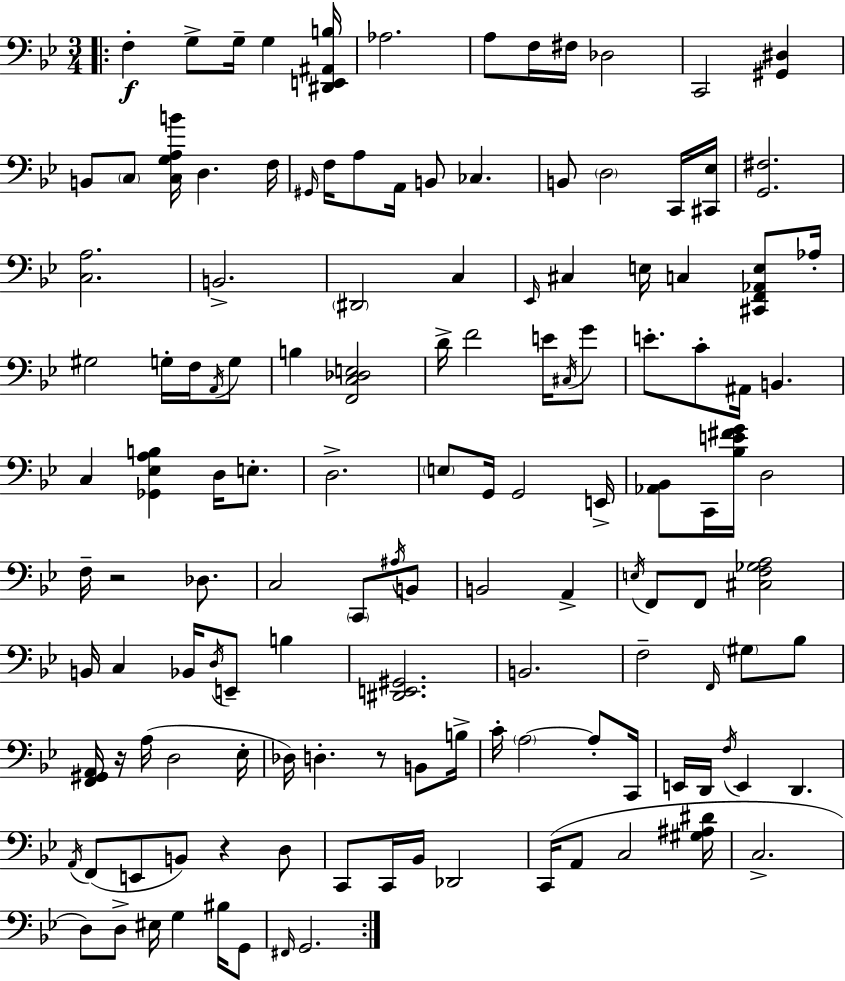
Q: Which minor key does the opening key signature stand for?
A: G minor